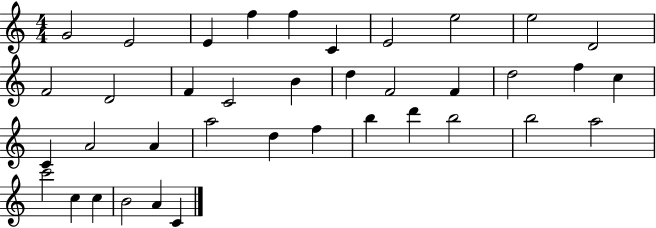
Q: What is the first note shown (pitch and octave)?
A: G4